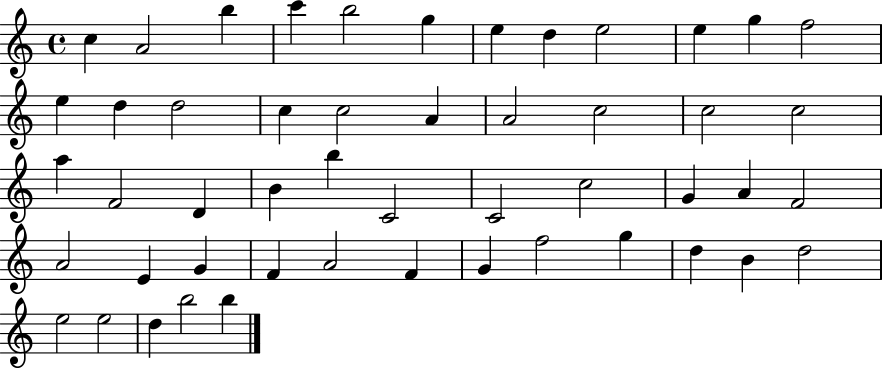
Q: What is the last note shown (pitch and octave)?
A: B5